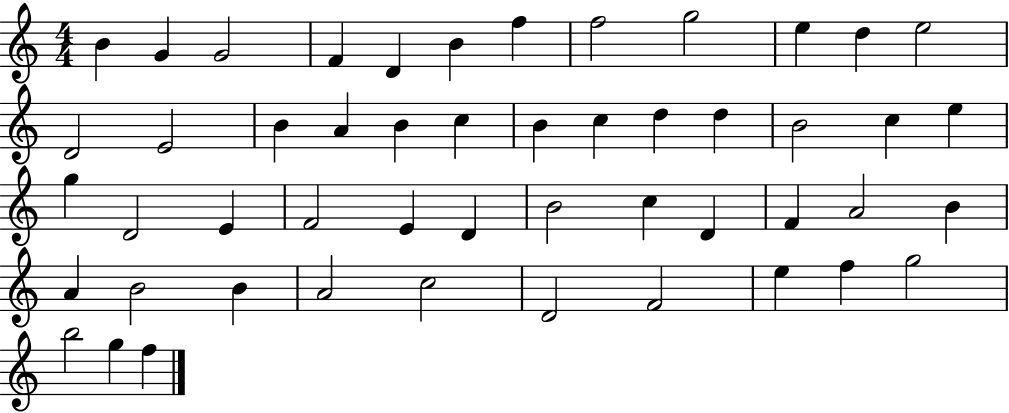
X:1
T:
M:4/4
L:1/8
K:C
B2 G2 G4 | F2 D2 B2 f2 | f4 g4 | e2 d2 e4 |
D4 E4 | B2 A2 B2 c2 | B2 c2 d2 d2 | B4 c2 e2 |
g2 D4 E2 | F4 E2 D2 | B4 c2 D2 | F2 A4 B2 |
A2 B4 B2 | A4 c4 | D4 F4 | e2 f2 g4 |
b4 g2 f2 |]